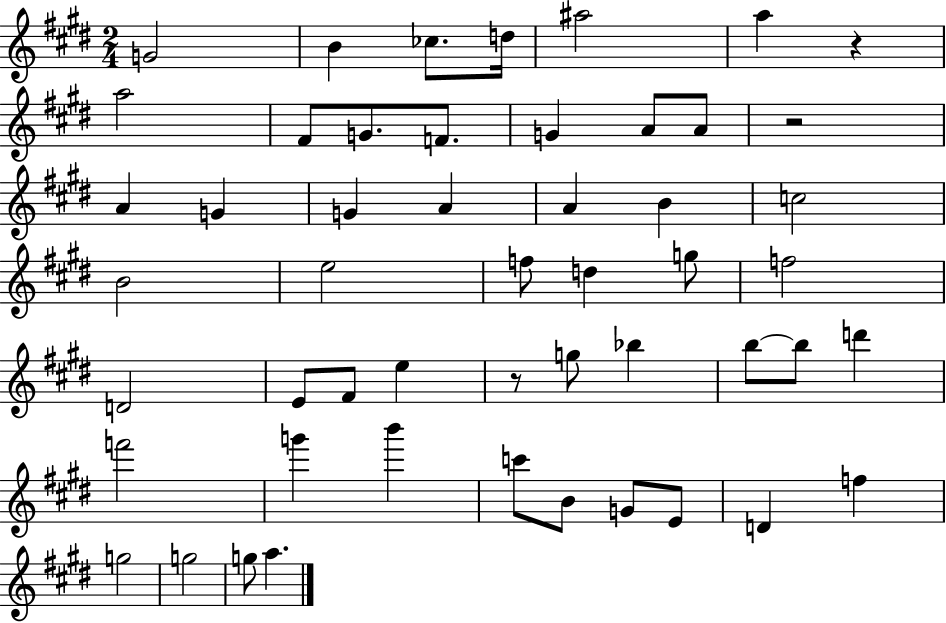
G4/h B4/q Cb5/e. D5/s A#5/h A5/q R/q A5/h F#4/e G4/e. F4/e. G4/q A4/e A4/e R/h A4/q G4/q G4/q A4/q A4/q B4/q C5/h B4/h E5/h F5/e D5/q G5/e F5/h D4/h E4/e F#4/e E5/q R/e G5/e Bb5/q B5/e B5/e D6/q F6/h G6/q B6/q C6/e B4/e G4/e E4/e D4/q F5/q G5/h G5/h G5/e A5/q.